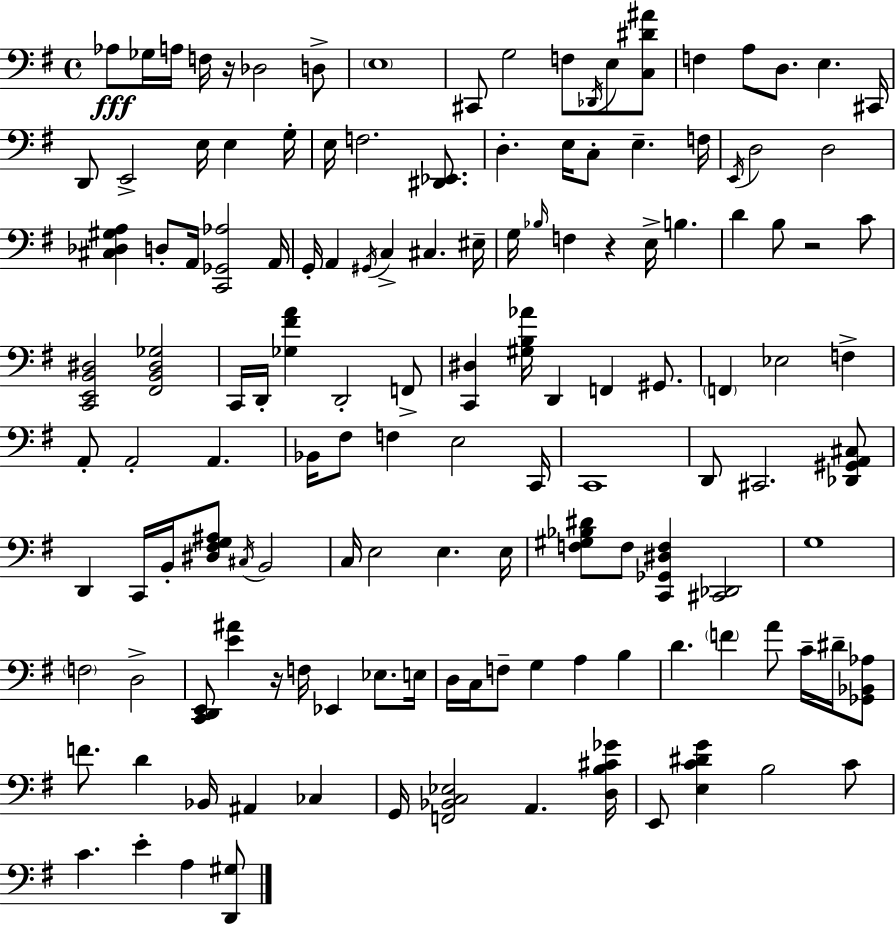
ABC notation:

X:1
T:
M:C
L:1/8
K:Em clef=bass
!fff!_A, _G,/2 =A,/2 =F,/2 z/2 _D,4 !accent!=D, | E,8 | ^C,, G,4 =F, {/_D,,/2} E, [=C,^D^A] | =F,2 A, D,3/2 E,3 ^C,,/2 |
D,, !accent!E,,4 E,/2 E,2 .G,/2 | E,/2 =F,6 [^D,,_E,,]3/2 | .D,3 E,/2 .C, !tenuto!E,3 =F,/2 | {/E,,/2} D,4 D,4 |
[^C,_D,^G,A,]2 .=D, A,,/2 [=C,,_G,,_A,]4 =A,,/2 | .G,,/2 A,,2 {/^G,,/2} !accent!C,2 ^C,3 !tenuto!^E,/2 | G,/2 {_B,/2} =F,2 z2 !accent!E,/2 =B,3 | D2 B, z4 C |
[C,,E,,B,,^D,]4 [F,,B,,^D,_G,]4 | C,,/2 .D,,/2 [_G,FA]2 .D,,4 !accent!=F,, | [C,,^D,]2 [^G,B,_A]/2 =D,,2 =F,,2 ^G,,3/2 | =F,,2 _E,4 !accent!=F,2 |
.A,, .A,,4 A,,3 | _B,,/2 F, =F,2 E,4 C,,/2 | C,,8 | D,, ^C,,6 [_D,,^G,,A,,^C,] |
D,,2 C,,/2 .B,,/2 [^D,F,G,^A,] {/^C,/2} B,,4 | C,/2 E,4 E,3 E,/2 | [=F,^G,_B,^D] =F, [C,,_G,,^D,=F,]2 [^C,,_D,,]4 | G,8 |
=F,4 !accent!D,4 | [C,,D,,E,,] [E^A]2 z/2 =F,/2 _E,,2 _E,3/2 =E,/2 | D,/2 C,/2 !tenuto!=F, G,2 A,2 B,2 | D3 =F2 A !tenuto!C/2 !tenuto!^D/2 [_G,,_B,,_A,] |
=F3/2 D2 _B,,/2 ^A,,2 _C,2 | G,,/2 [=F,,_B,,C,_E,]4 A,,3 [D,=B,^C_G]/2 | E,, [E,C^DG]2 B,4 C | C3 .E2 A,2 [D,,^G,] |]